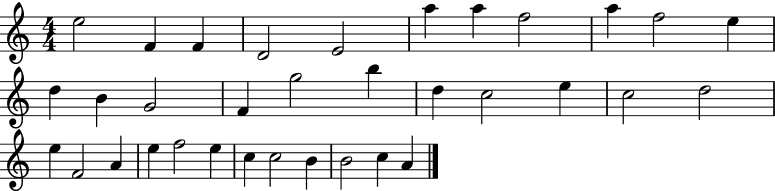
E5/h F4/q F4/q D4/h E4/h A5/q A5/q F5/h A5/q F5/h E5/q D5/q B4/q G4/h F4/q G5/h B5/q D5/q C5/h E5/q C5/h D5/h E5/q F4/h A4/q E5/q F5/h E5/q C5/q C5/h B4/q B4/h C5/q A4/q